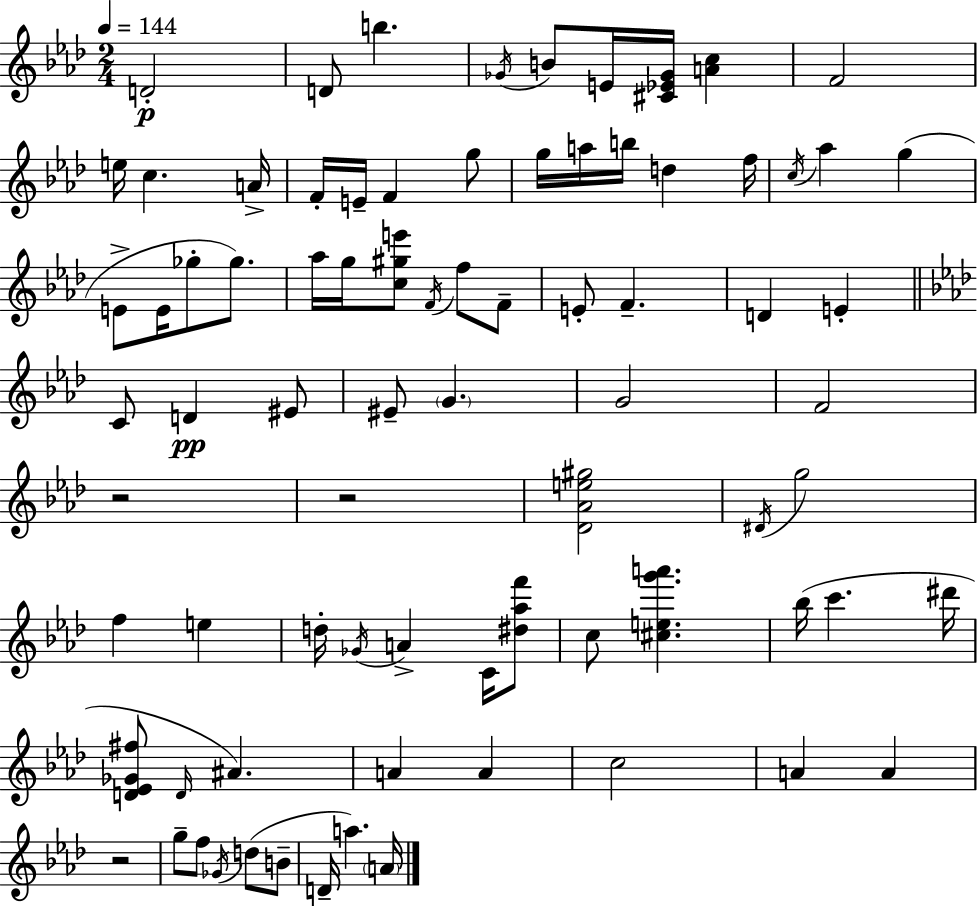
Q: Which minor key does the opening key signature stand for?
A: F minor